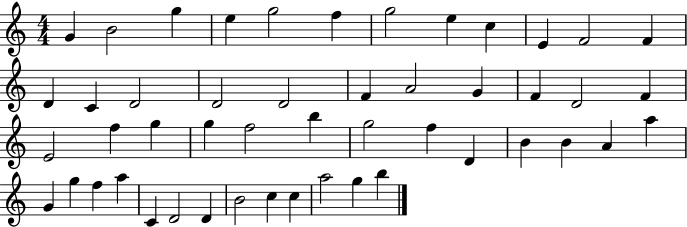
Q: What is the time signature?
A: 4/4